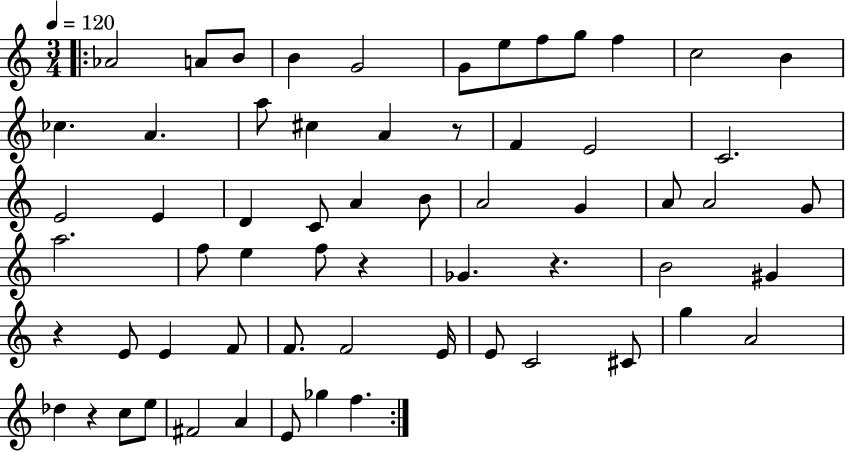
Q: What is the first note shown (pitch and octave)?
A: Ab4